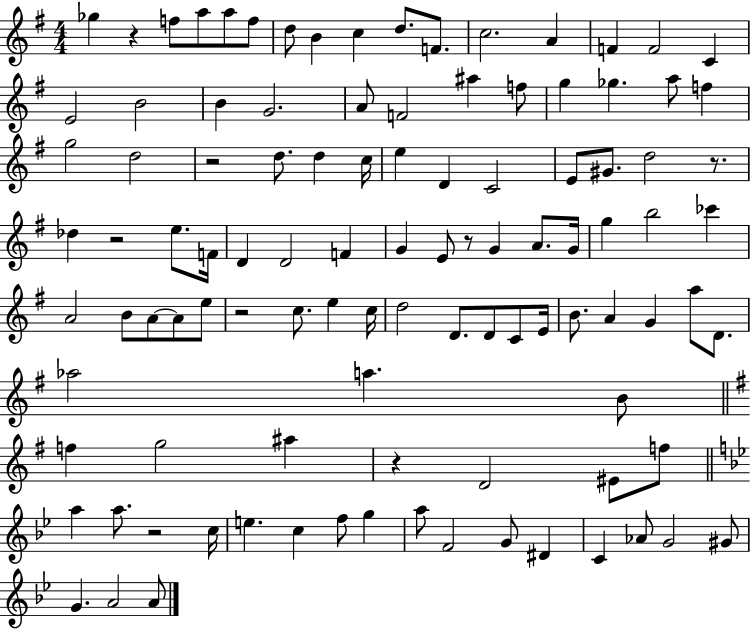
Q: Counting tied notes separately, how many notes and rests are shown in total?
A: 105